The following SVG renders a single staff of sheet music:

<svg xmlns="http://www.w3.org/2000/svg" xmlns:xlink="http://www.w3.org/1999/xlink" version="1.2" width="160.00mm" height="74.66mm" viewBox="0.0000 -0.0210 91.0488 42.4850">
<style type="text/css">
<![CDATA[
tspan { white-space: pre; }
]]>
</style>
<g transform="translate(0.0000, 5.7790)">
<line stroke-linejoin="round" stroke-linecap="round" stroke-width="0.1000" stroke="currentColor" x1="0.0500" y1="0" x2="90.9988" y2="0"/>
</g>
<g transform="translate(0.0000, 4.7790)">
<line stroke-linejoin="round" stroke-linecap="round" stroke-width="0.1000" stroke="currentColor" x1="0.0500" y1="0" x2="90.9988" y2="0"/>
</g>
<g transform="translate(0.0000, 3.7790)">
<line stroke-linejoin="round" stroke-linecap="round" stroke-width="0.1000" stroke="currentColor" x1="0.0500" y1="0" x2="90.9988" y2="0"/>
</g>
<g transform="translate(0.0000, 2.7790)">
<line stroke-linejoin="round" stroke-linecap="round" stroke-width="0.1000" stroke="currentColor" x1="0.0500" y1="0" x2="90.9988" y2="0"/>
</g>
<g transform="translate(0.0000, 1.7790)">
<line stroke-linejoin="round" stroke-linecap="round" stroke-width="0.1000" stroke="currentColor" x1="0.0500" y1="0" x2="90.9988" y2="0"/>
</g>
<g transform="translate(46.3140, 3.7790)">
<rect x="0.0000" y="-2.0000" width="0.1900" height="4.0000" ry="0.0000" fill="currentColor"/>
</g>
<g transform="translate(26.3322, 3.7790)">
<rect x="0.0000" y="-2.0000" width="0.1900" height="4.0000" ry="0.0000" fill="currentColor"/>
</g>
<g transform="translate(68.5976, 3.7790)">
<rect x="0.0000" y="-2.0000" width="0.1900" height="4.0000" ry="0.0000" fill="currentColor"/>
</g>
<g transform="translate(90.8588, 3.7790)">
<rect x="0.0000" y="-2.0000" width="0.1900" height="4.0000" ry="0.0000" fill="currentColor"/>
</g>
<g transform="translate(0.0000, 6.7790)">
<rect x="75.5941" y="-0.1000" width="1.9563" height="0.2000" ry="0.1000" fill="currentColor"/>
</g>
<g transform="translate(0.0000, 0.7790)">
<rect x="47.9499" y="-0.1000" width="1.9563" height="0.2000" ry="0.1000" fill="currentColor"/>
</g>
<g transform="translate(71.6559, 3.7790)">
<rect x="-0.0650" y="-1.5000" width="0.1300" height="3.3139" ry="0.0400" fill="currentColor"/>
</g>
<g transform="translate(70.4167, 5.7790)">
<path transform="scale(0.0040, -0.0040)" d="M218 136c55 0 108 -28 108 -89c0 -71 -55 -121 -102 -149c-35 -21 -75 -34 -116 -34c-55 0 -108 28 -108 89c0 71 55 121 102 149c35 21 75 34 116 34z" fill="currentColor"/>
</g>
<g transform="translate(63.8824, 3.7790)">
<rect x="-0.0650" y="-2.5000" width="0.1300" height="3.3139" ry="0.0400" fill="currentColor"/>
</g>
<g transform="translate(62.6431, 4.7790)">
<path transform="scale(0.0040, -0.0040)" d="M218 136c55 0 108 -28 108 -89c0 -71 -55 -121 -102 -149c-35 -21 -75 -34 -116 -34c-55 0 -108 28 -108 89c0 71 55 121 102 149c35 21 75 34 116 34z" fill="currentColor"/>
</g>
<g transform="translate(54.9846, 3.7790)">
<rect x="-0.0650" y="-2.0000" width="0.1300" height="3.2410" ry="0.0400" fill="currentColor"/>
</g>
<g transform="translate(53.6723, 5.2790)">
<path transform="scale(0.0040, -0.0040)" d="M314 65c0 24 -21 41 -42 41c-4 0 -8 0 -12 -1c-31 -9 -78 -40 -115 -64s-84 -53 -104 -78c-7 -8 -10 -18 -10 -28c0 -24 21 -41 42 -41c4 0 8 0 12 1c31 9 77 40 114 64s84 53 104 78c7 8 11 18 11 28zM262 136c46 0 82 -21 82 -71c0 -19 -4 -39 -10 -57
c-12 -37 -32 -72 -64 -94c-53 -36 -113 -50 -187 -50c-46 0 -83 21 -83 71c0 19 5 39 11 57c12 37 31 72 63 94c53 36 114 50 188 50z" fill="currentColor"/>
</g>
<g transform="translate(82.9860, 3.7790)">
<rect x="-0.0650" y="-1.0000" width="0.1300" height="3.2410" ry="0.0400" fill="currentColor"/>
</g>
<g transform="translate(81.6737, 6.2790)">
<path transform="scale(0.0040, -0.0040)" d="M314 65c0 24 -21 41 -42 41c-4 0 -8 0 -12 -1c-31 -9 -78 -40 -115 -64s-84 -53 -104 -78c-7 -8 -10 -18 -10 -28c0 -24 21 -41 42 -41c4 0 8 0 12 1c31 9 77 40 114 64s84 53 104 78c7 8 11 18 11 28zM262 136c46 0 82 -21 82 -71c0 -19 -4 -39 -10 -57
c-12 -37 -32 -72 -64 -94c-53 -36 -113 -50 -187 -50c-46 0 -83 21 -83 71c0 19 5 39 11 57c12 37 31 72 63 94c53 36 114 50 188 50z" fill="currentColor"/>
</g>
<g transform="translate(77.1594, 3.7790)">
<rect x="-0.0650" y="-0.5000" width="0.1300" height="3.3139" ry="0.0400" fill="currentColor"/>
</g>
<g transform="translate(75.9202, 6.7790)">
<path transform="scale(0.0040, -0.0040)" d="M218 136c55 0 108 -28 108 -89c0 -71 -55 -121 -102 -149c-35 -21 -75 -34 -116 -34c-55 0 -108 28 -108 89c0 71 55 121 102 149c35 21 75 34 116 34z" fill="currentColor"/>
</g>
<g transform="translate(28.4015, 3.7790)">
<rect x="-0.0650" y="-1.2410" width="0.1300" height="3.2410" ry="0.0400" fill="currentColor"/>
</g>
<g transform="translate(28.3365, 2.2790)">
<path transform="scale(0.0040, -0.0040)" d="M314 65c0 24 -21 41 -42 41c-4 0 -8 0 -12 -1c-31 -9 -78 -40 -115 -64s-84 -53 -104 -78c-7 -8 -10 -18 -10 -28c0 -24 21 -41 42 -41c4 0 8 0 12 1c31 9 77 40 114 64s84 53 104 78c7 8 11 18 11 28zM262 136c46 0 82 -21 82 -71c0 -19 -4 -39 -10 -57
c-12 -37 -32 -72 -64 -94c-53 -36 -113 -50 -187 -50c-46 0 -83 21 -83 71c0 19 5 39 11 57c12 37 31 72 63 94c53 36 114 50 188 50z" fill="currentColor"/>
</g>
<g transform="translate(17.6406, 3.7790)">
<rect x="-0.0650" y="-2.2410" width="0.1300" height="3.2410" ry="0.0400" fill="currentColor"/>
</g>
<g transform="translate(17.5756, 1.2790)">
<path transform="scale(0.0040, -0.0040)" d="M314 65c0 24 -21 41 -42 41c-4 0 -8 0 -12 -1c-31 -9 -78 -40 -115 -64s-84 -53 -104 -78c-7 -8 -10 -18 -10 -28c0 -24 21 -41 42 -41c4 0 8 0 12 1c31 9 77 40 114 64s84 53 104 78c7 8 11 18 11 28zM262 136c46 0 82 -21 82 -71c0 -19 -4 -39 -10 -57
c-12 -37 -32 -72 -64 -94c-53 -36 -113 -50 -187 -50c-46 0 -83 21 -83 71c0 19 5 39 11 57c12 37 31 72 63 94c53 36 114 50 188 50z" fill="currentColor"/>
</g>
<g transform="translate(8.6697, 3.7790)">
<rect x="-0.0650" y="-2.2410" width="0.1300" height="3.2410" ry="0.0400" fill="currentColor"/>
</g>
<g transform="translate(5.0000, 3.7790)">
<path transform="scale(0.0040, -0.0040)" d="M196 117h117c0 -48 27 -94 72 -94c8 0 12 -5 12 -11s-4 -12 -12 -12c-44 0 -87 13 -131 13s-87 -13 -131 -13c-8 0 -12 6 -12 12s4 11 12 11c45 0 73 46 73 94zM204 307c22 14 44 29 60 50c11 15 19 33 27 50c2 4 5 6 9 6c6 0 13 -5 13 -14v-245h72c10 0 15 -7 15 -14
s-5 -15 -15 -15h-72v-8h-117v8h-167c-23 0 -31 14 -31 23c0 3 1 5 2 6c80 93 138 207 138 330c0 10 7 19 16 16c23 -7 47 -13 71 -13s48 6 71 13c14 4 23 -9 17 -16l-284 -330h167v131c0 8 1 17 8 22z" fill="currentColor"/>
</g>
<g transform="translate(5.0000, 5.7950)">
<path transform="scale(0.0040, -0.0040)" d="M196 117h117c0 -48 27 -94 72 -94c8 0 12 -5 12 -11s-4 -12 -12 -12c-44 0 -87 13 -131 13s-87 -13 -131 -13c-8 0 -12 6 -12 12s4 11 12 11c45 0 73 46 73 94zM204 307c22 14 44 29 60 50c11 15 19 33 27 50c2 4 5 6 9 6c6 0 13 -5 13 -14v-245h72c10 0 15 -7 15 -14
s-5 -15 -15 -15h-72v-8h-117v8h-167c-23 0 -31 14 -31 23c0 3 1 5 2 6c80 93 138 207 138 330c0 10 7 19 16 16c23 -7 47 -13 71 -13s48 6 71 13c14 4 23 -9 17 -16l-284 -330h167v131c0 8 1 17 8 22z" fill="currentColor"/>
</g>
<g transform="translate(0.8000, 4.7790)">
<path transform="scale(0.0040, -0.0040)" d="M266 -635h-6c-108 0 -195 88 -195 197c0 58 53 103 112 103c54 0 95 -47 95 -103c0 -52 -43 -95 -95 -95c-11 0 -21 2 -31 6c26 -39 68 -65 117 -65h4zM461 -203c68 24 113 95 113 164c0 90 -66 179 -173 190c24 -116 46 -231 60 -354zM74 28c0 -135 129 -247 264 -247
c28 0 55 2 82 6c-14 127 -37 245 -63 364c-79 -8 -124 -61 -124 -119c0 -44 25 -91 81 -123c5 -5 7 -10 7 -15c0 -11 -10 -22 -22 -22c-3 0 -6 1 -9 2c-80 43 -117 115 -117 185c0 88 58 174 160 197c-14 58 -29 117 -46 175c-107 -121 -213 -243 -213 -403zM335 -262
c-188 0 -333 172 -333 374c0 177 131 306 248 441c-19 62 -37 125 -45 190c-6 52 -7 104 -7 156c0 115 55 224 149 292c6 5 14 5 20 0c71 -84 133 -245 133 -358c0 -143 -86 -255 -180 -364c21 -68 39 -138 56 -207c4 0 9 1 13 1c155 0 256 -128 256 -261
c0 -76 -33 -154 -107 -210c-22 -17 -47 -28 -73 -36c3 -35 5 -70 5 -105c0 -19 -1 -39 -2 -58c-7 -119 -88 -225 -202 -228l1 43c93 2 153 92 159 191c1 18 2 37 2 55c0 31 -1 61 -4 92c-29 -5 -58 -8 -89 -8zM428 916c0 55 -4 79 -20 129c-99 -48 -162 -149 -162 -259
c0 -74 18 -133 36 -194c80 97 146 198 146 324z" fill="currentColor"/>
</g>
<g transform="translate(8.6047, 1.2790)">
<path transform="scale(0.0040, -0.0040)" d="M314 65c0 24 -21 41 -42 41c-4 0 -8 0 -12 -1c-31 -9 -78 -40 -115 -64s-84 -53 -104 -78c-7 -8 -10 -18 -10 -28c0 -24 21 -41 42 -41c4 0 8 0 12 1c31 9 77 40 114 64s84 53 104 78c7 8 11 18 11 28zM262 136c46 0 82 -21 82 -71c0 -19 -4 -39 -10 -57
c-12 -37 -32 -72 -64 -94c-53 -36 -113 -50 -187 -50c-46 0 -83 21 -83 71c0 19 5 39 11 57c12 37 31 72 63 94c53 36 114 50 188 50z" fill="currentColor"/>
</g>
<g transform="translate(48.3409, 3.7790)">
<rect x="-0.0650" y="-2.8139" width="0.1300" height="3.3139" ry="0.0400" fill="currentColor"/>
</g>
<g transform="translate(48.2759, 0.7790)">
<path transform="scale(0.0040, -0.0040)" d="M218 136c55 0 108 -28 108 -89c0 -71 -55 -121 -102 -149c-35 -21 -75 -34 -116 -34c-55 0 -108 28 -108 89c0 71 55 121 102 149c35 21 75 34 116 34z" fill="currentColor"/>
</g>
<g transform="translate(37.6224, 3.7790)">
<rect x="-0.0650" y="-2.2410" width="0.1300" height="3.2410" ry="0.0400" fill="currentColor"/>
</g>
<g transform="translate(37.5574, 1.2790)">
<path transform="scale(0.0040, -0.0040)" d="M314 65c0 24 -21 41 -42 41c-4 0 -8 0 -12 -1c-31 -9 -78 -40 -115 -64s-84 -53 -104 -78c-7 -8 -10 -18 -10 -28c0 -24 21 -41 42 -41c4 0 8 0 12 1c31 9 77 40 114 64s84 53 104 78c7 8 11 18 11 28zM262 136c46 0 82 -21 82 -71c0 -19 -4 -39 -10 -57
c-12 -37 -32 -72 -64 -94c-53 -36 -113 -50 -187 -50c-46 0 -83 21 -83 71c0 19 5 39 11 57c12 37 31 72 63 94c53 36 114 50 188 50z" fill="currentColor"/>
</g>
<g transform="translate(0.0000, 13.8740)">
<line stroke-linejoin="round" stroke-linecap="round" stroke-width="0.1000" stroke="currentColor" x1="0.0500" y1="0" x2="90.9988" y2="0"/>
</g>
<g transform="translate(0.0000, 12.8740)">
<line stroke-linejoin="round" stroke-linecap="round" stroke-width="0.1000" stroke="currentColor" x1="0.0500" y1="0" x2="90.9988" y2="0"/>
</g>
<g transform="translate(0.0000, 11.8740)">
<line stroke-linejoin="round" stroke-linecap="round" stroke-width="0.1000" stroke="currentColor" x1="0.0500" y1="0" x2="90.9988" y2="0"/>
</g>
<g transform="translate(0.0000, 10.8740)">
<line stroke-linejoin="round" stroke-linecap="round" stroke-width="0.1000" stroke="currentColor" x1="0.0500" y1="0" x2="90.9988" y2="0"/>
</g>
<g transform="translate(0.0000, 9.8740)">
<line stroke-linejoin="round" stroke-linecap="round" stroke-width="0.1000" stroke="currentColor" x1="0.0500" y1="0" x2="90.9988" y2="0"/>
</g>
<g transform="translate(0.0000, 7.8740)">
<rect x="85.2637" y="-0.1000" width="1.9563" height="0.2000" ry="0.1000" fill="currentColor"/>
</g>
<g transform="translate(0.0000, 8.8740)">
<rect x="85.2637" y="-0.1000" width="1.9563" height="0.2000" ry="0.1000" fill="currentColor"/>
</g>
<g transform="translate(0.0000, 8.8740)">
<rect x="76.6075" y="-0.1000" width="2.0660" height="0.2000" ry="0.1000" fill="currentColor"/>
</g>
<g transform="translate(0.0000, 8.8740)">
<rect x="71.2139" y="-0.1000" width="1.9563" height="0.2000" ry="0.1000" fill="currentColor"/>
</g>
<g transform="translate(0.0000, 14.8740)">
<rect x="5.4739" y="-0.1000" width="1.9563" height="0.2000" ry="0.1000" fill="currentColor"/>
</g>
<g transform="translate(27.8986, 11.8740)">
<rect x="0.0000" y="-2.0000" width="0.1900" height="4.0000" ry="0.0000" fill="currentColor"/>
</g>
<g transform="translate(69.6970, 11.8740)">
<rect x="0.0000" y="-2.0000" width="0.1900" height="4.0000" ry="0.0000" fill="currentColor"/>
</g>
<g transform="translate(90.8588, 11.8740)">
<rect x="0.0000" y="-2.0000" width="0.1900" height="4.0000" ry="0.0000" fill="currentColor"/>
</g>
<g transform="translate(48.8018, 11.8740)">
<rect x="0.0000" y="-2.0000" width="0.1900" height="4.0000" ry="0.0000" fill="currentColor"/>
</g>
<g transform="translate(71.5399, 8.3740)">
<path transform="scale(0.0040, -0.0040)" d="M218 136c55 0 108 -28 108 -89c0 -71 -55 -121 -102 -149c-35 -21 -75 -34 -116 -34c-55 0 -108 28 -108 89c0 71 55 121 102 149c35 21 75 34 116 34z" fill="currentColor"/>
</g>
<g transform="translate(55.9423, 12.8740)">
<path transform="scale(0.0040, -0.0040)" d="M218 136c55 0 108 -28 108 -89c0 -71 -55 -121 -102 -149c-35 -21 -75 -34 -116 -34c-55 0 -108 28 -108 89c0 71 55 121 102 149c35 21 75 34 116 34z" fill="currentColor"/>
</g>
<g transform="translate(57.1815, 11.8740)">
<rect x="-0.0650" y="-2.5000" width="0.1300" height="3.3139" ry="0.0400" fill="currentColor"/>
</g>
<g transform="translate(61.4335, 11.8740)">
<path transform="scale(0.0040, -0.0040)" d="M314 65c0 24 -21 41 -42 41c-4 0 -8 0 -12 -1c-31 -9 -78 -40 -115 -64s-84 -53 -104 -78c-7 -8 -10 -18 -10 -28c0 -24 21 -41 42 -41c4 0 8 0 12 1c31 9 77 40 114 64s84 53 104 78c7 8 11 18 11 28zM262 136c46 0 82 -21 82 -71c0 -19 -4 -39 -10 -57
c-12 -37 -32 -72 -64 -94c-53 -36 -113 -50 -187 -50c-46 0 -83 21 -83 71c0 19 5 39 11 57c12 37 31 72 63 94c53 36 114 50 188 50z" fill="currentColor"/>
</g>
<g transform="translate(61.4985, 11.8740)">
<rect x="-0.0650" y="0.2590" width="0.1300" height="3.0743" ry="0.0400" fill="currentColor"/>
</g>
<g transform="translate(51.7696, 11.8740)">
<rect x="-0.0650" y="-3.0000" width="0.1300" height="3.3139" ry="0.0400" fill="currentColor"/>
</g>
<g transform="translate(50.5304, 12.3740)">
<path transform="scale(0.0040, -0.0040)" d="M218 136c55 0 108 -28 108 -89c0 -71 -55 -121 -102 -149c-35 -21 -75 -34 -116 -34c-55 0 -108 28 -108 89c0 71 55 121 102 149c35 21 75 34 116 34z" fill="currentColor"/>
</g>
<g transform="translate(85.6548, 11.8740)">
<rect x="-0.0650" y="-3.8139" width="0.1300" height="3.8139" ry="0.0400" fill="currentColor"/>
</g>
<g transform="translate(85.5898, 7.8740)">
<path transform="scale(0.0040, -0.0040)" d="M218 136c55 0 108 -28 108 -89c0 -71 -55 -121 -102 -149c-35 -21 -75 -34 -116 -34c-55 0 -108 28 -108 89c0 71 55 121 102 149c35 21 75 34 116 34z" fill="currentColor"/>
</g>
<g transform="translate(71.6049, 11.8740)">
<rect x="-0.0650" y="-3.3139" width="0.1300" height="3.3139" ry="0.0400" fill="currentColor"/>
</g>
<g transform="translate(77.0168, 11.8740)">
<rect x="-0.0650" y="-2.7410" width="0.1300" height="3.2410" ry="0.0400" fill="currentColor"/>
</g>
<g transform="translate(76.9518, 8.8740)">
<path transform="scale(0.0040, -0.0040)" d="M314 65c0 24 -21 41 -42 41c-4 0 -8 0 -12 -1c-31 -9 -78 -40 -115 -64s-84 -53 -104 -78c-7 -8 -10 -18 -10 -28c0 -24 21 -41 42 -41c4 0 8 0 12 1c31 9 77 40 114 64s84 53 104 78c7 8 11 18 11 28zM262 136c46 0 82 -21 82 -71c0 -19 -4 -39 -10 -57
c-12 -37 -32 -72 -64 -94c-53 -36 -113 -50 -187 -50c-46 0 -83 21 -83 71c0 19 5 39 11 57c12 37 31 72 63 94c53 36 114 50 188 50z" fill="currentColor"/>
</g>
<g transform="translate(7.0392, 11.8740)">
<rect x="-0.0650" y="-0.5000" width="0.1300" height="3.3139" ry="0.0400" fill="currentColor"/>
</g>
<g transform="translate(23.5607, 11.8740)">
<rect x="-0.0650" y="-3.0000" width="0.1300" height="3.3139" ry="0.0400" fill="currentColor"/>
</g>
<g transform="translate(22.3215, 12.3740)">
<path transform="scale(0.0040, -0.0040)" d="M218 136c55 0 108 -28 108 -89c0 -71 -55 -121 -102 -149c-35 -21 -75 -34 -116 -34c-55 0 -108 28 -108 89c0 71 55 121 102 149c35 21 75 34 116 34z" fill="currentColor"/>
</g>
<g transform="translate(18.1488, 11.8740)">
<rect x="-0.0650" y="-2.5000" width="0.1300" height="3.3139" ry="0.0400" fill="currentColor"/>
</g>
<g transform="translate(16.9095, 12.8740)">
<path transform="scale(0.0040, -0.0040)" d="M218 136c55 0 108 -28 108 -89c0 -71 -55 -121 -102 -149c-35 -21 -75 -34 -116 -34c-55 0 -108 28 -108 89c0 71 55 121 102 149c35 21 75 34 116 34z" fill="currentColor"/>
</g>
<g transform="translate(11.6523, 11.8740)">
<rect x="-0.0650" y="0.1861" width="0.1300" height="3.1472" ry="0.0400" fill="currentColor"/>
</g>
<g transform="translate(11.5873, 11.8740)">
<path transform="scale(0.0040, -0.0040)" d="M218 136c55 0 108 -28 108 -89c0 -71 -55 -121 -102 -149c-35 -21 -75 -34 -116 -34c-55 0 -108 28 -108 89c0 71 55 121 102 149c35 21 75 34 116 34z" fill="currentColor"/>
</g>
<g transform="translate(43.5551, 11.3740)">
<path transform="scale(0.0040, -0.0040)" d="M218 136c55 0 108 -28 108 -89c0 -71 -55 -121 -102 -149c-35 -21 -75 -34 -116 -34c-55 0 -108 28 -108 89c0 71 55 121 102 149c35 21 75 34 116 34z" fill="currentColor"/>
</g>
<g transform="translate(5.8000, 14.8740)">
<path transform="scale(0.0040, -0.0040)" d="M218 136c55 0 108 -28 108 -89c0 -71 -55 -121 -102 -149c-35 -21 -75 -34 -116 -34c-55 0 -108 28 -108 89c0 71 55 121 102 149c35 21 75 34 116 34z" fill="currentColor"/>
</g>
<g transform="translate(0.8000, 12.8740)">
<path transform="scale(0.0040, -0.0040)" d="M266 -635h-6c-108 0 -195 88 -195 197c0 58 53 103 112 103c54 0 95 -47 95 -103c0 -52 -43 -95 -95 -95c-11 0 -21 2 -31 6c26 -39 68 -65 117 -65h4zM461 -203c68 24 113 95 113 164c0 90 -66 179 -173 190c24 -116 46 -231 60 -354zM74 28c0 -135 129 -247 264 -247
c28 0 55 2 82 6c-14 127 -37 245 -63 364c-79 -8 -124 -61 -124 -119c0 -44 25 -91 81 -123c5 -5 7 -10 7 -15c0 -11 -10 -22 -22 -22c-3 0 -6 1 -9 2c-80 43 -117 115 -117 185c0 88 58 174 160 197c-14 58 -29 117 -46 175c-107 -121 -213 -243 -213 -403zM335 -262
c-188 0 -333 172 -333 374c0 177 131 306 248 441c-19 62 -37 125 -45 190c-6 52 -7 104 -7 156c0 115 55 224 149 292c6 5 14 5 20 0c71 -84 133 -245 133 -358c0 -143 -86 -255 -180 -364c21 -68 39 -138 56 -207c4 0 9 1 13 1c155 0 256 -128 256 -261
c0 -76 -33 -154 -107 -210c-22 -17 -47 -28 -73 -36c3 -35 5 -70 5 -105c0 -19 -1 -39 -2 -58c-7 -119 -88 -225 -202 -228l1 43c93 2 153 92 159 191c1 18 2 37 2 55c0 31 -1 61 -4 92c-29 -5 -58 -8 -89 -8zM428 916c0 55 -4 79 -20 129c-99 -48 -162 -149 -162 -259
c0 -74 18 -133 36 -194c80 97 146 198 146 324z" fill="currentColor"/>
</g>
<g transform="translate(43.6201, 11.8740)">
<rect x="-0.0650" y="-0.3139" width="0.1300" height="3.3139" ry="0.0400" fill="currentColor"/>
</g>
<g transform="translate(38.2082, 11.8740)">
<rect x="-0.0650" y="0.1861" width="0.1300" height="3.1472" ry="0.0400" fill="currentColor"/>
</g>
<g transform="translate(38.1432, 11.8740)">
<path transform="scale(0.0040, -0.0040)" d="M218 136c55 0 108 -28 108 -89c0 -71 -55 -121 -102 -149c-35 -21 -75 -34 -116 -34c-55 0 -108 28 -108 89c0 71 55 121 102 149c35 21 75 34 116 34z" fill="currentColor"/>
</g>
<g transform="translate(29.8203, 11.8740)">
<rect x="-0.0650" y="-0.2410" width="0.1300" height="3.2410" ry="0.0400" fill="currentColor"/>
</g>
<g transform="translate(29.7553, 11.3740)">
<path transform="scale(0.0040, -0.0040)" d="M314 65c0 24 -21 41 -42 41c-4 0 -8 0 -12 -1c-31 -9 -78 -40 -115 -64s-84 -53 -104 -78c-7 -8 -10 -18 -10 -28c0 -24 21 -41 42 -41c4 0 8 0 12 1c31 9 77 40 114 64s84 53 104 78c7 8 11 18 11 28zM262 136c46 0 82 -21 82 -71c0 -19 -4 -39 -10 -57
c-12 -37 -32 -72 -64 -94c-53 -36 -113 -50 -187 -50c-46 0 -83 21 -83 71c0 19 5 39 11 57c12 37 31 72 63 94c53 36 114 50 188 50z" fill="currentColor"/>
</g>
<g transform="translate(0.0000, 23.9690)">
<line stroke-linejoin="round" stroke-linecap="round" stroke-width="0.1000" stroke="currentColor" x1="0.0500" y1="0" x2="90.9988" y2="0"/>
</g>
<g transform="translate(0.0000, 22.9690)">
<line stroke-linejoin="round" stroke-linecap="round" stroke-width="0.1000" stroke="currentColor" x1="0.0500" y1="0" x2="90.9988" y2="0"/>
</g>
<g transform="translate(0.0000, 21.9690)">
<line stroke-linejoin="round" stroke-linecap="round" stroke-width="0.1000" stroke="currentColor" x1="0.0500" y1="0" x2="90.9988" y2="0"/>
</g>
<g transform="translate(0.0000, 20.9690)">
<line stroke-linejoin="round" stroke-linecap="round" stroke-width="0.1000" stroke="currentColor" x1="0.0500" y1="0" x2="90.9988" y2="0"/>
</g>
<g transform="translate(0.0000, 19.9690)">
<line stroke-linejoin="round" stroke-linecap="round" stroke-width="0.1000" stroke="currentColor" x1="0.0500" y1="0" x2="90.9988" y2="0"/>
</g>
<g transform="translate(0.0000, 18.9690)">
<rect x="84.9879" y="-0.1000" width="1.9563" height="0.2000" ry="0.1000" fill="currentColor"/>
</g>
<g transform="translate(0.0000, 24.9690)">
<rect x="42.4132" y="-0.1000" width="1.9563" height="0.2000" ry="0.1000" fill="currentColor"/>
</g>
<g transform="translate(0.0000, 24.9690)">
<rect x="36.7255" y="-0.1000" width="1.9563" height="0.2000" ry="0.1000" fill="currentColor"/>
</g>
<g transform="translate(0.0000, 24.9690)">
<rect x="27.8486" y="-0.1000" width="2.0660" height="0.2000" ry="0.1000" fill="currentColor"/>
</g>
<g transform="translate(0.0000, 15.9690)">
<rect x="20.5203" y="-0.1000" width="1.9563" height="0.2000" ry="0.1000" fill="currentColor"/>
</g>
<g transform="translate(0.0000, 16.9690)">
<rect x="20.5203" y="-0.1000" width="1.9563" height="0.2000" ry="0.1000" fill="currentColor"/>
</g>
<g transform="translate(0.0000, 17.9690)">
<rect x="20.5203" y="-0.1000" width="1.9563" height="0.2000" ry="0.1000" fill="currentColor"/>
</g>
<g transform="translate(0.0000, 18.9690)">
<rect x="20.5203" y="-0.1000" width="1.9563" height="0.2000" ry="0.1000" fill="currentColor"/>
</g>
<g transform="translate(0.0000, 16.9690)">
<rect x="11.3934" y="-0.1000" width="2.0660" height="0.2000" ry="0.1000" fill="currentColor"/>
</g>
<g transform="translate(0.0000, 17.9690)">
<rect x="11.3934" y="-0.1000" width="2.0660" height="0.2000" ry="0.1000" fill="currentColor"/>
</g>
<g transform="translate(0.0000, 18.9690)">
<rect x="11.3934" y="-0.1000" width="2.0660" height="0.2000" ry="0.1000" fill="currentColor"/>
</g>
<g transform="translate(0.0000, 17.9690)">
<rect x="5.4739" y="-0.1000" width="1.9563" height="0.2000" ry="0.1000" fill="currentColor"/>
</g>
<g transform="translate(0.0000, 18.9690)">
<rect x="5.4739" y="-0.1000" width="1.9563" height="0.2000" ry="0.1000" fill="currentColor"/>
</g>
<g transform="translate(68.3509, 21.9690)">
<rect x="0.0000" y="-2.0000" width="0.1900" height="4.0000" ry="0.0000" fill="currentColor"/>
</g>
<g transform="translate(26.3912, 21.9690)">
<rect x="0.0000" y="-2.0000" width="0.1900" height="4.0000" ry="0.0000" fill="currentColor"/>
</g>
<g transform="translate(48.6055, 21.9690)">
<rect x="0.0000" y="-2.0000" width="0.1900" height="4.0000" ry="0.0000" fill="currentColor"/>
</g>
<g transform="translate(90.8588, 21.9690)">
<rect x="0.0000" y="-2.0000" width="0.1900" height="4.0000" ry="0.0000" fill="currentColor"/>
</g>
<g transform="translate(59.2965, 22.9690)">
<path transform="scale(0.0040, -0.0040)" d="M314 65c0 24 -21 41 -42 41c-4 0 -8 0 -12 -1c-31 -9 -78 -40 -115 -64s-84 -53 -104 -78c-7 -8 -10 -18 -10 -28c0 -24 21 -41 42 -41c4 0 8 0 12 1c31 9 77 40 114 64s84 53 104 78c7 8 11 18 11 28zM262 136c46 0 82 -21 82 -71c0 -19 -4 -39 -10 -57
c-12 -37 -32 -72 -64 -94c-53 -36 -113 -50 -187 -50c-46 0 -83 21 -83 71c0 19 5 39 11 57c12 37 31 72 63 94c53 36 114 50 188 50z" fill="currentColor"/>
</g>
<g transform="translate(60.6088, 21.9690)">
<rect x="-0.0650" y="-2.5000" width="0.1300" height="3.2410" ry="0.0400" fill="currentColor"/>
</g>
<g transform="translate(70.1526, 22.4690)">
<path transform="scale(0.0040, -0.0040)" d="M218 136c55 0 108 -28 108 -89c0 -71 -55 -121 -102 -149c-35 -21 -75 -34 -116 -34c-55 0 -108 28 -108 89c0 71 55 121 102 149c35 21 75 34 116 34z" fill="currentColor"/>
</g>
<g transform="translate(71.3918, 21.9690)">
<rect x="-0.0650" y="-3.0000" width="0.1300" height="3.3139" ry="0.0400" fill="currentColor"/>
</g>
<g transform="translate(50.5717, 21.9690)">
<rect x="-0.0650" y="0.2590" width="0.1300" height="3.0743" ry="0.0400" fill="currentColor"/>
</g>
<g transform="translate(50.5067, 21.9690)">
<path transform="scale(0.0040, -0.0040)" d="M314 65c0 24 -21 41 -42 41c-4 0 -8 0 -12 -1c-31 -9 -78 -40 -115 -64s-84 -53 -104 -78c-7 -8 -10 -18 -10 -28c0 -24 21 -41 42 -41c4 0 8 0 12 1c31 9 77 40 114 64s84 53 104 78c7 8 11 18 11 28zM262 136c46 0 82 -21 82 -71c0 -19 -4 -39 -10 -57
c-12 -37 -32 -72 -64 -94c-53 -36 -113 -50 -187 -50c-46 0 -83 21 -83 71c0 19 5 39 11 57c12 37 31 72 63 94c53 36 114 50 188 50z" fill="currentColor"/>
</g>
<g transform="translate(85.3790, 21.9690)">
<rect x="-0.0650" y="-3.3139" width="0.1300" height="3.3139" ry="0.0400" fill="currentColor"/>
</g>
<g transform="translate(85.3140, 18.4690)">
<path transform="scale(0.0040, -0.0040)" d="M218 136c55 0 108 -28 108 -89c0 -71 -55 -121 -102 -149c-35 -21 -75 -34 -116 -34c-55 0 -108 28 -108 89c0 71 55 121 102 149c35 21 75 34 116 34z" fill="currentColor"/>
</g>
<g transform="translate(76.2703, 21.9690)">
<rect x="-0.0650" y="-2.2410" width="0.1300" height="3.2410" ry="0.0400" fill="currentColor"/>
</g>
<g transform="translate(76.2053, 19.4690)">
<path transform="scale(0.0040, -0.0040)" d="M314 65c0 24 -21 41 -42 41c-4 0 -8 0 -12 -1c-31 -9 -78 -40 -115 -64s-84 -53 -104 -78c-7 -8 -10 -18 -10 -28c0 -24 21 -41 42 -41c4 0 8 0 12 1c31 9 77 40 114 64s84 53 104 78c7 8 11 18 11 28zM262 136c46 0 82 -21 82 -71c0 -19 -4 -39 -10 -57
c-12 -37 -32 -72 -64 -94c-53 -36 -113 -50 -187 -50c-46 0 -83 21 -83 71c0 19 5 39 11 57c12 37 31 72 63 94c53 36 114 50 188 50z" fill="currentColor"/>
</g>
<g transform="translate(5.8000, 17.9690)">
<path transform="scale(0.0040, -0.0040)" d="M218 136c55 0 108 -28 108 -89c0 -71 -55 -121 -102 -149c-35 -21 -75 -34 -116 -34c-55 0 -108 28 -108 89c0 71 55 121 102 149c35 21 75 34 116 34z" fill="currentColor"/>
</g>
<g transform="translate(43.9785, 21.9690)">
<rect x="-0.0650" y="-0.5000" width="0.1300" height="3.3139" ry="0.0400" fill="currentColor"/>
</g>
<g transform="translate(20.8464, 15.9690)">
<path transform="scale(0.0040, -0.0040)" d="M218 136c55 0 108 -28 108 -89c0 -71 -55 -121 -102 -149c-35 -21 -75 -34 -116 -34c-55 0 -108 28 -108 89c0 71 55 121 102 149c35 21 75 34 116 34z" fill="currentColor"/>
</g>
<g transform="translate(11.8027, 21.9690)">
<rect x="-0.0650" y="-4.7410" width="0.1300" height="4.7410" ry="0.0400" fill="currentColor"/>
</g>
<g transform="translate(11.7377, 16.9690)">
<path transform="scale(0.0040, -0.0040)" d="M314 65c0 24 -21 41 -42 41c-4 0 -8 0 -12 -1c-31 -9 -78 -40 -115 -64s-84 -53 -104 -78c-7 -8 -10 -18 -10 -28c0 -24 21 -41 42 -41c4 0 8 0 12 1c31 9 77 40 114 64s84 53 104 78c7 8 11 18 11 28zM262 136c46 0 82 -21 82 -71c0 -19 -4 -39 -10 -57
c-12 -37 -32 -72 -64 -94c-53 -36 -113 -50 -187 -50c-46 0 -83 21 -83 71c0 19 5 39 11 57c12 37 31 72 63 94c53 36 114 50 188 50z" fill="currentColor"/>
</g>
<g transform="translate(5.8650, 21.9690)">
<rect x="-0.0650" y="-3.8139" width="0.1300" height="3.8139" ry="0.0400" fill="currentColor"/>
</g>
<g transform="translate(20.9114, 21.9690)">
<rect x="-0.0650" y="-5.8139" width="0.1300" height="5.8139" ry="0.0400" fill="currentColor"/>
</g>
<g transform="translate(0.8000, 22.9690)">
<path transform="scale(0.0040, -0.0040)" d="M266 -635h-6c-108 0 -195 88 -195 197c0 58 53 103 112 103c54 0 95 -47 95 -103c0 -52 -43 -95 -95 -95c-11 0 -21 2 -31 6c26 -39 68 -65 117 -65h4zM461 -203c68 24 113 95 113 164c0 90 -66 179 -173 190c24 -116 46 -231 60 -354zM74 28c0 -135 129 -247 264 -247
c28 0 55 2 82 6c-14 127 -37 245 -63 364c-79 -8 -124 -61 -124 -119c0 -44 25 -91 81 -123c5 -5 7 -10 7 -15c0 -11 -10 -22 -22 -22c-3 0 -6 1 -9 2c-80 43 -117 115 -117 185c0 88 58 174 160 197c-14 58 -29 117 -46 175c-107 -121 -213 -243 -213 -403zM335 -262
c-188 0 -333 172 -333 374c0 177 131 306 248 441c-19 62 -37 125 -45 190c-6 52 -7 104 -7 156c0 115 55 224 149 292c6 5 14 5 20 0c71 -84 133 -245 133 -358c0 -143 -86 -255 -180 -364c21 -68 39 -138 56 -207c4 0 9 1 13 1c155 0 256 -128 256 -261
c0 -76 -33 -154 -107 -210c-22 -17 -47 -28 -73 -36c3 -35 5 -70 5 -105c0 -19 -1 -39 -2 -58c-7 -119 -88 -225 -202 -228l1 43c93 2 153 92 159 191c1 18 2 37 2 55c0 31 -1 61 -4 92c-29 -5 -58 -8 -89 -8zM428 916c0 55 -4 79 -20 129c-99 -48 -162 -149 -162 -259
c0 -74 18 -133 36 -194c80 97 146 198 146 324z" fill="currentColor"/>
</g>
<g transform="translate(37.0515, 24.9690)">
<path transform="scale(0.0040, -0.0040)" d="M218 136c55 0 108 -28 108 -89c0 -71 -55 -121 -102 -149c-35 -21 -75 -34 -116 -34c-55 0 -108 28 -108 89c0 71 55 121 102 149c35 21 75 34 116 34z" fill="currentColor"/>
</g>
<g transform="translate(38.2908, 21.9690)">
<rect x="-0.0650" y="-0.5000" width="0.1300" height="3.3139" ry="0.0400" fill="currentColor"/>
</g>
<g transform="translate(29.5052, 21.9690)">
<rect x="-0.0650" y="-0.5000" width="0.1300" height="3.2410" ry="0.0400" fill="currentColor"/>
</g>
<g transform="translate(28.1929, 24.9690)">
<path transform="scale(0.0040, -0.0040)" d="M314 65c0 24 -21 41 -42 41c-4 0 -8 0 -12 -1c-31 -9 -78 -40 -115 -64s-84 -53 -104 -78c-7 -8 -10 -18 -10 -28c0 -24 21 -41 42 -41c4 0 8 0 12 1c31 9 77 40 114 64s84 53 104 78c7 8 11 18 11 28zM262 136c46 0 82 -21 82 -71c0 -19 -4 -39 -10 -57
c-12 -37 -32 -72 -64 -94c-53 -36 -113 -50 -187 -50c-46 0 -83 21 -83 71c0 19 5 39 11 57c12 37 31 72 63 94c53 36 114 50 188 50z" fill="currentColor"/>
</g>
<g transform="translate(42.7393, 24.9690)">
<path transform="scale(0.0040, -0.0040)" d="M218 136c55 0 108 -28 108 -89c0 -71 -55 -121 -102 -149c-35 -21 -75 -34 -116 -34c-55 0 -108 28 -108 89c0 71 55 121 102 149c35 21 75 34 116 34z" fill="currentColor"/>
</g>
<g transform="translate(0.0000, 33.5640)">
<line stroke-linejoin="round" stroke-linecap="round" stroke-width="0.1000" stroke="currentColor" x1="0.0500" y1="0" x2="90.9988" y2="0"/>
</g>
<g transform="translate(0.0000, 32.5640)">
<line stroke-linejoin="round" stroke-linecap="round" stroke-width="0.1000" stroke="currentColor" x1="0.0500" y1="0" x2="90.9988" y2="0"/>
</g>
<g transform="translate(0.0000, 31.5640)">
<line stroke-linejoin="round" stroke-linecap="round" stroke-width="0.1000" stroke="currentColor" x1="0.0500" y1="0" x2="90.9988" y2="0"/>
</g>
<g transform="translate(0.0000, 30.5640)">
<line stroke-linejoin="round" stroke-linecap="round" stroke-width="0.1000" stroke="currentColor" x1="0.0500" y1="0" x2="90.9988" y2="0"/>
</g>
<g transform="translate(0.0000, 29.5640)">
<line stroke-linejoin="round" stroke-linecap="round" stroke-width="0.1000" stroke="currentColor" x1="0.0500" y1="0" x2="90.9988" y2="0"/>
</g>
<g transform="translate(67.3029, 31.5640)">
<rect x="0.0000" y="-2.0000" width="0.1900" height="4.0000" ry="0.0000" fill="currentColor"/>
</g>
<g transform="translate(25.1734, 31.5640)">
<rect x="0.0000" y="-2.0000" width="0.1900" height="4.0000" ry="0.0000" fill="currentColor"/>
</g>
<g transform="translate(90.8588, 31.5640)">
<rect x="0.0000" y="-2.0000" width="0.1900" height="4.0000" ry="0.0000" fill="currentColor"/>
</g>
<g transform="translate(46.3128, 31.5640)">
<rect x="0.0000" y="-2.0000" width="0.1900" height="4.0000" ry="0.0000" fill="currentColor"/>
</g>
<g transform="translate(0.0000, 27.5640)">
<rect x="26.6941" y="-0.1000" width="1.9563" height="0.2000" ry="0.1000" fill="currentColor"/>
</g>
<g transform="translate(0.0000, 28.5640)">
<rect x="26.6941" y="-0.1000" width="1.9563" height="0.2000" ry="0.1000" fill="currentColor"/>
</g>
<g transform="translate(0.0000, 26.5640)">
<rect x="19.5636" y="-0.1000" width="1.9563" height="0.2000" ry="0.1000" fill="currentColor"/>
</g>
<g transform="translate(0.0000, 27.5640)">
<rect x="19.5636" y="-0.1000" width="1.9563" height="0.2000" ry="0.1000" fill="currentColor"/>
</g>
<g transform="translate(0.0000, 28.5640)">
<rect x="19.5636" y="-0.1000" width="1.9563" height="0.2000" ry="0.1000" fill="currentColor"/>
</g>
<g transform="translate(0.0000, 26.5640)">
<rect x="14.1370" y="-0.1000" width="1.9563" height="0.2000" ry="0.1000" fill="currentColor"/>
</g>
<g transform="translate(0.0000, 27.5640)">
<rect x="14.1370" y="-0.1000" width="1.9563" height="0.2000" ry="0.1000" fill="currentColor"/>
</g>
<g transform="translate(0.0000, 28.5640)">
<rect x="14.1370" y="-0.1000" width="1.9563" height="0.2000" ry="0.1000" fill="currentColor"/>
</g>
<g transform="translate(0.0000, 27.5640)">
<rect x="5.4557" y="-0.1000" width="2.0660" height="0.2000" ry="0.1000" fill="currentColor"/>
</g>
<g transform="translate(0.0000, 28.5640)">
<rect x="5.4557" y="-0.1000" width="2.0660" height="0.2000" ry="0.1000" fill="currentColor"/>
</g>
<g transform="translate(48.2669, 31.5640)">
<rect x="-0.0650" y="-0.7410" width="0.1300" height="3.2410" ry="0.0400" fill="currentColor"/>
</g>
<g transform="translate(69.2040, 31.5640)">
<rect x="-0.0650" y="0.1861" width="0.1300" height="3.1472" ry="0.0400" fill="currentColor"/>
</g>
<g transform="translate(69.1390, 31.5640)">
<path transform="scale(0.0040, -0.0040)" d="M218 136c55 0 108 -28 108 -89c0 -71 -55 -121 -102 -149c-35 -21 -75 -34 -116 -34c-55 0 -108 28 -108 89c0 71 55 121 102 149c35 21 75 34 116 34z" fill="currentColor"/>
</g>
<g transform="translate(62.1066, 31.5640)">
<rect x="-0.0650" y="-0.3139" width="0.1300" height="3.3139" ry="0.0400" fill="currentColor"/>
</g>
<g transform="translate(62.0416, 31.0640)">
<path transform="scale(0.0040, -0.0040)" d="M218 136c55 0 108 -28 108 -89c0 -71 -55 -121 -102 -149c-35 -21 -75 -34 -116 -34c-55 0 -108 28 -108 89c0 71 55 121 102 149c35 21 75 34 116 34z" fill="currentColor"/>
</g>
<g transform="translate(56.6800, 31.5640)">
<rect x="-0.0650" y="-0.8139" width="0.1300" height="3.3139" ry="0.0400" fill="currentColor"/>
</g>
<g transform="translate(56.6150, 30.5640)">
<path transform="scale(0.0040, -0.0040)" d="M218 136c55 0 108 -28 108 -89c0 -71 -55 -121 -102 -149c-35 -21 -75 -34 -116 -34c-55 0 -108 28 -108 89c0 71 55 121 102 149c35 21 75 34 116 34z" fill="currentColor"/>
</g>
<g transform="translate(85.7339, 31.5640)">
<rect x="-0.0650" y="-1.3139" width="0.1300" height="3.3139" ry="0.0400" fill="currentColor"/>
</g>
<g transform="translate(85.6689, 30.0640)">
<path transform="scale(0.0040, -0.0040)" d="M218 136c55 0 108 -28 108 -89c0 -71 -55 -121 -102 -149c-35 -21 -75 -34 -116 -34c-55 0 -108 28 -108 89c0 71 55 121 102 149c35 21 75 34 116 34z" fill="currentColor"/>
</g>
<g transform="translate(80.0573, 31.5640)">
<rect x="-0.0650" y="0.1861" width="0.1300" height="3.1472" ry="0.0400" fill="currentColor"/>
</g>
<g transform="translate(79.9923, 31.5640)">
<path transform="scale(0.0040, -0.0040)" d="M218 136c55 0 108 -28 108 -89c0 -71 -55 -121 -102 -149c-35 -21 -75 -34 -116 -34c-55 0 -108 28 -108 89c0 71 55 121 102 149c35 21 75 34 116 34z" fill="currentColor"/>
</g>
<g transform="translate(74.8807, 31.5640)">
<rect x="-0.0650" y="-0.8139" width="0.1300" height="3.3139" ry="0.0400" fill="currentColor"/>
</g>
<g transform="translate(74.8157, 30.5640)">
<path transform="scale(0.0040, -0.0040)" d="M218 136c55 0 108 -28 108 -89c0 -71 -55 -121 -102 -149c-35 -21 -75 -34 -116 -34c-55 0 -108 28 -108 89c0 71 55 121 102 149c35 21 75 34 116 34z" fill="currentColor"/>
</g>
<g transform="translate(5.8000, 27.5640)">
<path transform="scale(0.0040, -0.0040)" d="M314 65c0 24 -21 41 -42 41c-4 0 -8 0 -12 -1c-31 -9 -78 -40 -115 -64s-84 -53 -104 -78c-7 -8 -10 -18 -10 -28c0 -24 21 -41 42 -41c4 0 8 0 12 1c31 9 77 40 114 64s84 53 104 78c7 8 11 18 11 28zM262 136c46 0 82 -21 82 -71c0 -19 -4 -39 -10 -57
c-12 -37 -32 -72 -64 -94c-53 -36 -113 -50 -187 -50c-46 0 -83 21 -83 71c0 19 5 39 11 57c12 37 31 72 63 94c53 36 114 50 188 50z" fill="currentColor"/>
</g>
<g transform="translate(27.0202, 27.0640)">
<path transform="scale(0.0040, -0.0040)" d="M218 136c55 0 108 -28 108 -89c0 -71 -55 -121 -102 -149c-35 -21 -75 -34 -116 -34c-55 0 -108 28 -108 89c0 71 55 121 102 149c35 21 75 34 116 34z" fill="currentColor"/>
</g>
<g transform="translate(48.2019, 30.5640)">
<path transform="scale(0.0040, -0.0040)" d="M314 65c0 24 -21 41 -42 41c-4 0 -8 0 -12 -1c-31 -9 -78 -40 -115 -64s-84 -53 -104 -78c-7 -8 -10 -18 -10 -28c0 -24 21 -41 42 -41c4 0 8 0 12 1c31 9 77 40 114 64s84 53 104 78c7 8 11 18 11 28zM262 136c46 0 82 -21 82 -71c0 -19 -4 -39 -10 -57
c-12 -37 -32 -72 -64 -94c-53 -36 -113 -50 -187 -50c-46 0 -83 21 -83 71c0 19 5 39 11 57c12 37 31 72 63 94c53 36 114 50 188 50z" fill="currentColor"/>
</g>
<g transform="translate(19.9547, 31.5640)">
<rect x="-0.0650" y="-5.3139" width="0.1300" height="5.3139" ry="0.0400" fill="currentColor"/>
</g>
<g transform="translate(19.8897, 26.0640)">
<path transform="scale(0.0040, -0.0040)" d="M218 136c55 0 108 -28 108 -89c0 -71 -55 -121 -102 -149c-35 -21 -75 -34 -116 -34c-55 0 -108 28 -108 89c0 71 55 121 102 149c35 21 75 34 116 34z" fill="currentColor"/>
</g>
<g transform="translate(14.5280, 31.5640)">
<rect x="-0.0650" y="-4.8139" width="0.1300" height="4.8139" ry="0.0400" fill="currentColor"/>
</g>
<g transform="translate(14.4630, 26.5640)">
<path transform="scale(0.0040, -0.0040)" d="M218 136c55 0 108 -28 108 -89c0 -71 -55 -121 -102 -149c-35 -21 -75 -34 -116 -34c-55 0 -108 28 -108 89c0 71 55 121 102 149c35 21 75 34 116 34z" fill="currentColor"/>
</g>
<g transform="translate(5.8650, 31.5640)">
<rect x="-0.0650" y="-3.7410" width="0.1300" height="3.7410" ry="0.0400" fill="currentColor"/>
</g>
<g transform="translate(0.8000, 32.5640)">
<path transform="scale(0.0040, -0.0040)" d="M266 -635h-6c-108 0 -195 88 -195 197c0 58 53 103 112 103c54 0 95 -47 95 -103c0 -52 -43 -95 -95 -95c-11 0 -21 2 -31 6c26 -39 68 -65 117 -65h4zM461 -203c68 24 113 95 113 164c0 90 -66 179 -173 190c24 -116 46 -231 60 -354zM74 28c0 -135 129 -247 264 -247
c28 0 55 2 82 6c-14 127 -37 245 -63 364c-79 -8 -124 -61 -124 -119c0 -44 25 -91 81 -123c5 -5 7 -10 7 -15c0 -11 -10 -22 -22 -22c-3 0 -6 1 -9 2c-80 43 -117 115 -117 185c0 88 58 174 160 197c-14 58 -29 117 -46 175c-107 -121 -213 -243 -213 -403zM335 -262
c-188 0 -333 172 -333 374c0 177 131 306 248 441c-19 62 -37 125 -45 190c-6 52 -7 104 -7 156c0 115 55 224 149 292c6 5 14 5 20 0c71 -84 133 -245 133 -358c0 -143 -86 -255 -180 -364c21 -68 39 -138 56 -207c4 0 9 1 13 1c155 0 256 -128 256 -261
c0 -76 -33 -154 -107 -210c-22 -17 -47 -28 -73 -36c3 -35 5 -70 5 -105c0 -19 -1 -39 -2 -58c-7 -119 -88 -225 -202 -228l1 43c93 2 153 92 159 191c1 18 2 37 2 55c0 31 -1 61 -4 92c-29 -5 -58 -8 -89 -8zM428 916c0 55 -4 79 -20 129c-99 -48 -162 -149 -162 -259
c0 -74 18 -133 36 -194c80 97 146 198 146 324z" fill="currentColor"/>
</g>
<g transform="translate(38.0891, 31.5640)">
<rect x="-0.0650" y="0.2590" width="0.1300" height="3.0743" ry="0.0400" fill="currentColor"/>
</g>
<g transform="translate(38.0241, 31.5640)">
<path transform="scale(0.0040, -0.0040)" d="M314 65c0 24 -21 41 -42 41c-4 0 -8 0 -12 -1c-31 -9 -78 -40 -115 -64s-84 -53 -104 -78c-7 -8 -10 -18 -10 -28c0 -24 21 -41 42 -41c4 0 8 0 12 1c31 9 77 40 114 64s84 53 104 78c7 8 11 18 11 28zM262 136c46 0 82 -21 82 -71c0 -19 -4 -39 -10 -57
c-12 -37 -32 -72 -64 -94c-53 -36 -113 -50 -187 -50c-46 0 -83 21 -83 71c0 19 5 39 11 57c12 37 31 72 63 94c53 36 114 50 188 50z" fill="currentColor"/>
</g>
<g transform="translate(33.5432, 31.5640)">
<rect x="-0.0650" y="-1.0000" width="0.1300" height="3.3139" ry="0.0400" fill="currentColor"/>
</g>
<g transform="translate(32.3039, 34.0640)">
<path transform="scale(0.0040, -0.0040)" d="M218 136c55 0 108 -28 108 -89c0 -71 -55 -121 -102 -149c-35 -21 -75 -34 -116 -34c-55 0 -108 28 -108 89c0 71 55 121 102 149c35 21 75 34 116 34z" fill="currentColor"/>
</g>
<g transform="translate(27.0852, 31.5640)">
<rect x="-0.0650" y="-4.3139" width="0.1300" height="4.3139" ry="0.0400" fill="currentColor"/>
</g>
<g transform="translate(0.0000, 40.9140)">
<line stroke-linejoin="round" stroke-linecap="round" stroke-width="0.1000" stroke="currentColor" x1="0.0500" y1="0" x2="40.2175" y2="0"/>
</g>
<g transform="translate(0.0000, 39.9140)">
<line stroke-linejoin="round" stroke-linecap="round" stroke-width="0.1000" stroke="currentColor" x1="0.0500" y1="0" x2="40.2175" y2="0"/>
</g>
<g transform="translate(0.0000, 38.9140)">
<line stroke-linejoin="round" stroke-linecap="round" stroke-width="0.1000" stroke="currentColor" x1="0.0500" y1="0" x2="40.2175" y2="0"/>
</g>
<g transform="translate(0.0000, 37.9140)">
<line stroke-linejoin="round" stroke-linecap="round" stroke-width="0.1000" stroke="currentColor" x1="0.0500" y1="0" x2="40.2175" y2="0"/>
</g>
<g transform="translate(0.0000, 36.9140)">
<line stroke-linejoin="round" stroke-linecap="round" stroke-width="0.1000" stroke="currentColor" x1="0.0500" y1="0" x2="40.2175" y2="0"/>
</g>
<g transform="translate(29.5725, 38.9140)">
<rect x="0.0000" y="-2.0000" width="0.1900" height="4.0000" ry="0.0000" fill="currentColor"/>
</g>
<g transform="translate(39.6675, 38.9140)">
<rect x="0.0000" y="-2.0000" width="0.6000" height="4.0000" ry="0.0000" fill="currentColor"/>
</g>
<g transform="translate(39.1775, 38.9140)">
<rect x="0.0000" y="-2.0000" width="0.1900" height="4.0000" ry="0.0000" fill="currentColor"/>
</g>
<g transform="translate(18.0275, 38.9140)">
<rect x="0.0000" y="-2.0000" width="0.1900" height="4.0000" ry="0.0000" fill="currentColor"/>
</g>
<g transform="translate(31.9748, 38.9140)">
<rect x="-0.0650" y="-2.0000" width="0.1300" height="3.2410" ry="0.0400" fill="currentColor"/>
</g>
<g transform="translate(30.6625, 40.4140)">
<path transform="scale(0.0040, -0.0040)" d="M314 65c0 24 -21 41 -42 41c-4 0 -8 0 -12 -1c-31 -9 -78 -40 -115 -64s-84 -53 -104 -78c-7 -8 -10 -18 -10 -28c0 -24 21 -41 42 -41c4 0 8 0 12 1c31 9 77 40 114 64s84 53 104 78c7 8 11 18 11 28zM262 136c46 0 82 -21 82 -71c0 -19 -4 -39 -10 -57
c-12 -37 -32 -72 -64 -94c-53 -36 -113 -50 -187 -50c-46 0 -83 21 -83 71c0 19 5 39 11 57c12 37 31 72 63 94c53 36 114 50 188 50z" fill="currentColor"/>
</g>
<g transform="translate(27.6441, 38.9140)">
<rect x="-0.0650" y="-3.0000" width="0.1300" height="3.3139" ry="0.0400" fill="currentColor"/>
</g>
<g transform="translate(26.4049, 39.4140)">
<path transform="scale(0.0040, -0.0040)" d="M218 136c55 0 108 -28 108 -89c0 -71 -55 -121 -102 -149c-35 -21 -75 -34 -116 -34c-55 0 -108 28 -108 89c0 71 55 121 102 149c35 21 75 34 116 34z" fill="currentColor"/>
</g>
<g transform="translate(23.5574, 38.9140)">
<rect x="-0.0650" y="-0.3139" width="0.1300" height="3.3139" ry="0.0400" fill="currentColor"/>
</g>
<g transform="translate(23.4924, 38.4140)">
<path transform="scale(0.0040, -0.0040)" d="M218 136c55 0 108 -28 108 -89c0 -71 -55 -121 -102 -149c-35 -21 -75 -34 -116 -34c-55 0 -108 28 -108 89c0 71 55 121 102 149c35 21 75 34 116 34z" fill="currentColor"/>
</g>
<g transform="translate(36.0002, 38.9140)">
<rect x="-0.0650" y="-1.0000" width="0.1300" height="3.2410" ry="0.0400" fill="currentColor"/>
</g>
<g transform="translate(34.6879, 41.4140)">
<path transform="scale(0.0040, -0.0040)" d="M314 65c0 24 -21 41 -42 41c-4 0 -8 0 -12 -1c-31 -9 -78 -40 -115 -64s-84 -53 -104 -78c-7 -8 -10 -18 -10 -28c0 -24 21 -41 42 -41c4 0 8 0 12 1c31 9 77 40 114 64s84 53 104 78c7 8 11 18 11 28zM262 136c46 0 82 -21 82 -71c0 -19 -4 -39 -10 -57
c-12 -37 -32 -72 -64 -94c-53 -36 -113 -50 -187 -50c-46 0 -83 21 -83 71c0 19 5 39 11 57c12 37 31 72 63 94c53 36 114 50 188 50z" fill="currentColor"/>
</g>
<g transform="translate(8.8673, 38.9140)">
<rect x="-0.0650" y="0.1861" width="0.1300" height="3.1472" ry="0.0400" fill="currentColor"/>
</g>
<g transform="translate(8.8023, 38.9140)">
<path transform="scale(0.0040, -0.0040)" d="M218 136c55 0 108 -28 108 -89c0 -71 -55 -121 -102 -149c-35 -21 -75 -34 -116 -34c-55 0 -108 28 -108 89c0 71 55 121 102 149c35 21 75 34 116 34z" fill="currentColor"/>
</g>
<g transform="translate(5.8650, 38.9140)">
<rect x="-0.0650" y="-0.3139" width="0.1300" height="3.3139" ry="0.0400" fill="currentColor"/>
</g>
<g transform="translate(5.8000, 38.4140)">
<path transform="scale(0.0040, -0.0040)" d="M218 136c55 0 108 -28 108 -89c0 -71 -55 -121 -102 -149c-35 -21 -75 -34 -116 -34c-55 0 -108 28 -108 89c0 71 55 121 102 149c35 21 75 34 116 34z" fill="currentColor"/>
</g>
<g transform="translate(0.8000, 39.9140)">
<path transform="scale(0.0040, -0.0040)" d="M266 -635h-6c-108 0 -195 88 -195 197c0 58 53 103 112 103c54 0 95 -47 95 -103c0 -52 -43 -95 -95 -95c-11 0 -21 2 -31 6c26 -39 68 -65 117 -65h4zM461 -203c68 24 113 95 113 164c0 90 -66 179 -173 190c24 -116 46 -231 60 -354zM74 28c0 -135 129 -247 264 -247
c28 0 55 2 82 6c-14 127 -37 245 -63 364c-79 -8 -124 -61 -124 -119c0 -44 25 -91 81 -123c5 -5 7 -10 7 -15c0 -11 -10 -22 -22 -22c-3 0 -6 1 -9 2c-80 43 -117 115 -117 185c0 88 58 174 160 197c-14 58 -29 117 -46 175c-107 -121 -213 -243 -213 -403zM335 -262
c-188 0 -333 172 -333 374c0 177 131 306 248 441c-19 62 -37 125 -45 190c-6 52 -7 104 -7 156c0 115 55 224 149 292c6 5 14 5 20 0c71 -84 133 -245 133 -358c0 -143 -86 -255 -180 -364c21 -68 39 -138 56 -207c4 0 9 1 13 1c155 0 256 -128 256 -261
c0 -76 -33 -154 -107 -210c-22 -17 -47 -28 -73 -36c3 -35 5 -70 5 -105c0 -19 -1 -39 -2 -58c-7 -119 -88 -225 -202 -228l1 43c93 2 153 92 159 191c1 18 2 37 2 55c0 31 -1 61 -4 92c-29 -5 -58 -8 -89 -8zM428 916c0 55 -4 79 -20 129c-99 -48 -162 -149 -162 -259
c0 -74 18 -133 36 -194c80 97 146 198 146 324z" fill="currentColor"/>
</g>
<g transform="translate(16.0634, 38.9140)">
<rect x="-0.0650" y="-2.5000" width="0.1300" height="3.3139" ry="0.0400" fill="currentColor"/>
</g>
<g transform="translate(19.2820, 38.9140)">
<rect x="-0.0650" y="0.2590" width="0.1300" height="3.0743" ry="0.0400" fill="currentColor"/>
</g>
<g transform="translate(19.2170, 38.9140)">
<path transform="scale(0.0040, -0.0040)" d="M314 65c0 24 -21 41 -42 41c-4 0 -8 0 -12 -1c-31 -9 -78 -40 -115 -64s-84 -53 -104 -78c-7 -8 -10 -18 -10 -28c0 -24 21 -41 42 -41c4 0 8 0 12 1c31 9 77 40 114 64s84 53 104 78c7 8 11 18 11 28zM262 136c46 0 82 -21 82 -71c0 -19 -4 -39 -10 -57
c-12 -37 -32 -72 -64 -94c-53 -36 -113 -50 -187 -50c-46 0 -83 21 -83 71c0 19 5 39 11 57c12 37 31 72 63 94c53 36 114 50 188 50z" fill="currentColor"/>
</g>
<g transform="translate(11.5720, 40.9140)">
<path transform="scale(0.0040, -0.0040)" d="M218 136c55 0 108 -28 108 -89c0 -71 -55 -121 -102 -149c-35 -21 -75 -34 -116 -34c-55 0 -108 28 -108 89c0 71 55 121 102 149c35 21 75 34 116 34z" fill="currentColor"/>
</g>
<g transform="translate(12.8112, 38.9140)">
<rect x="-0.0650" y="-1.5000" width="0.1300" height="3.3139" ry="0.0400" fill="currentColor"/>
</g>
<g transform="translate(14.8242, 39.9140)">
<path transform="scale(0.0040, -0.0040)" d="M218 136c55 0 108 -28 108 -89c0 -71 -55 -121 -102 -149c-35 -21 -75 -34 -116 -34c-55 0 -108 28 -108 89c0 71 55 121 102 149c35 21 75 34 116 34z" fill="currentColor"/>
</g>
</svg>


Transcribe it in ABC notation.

X:1
T:
M:4/4
L:1/8
K:C
g4 g4 | e4 g4 | a2 F4 G2 | E2 C2 D4 |
C2 B2 G2 A2 | c4 B2 c2 | A2 G2 B4 | b2 a4 c'2 |
c'2 e'4 g'2 | C4 C2 C2 | B4 G4 | A2 g4 b2 |
c'4 e'2 f'2 | d'2 D2 B4 | d4 d2 c2 | B2 d2 B2 e2 |
c2 B2 E2 G2 | B4 c2 A2 | F4 D4 |]